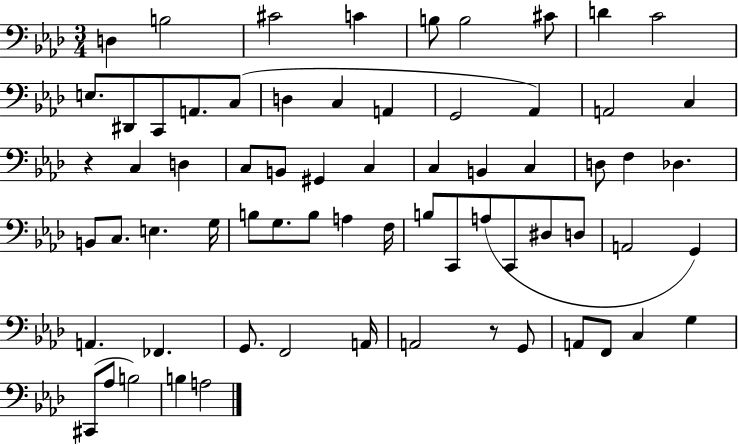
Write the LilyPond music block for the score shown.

{
  \clef bass
  \numericTimeSignature
  \time 3/4
  \key aes \major
  d4 b2 | cis'2 c'4 | b8 b2 cis'8 | d'4 c'2 | \break e8. dis,8 c,8 a,8. c8( | d4 c4 a,4 | g,2 aes,4) | a,2 c4 | \break r4 c4 d4 | c8 b,8 gis,4 c4 | c4 b,4 c4 | d8 f4 des4. | \break b,8 c8. e4. g16 | b8 g8. b8 a4 f16 | b8 c,8 a8( c,8 dis8 d8 | a,2 g,4) | \break a,4. fes,4. | g,8. f,2 a,16 | a,2 r8 g,8 | a,8 f,8 c4 g4 | \break cis,8( aes8 b2) | b4 a2 | \bar "|."
}